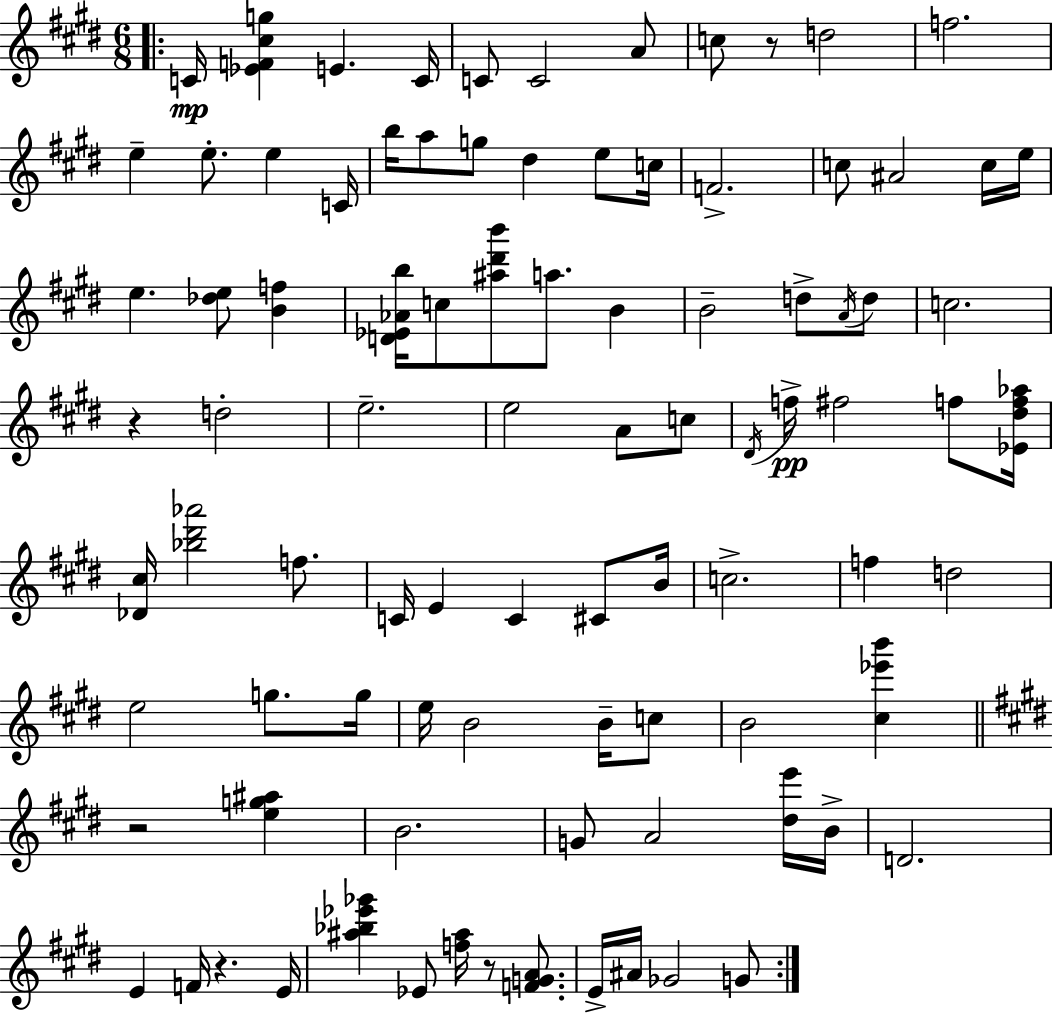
{
  \clef treble
  \numericTimeSignature
  \time 6/8
  \key e \major
  \repeat volta 2 { \bar ".|:" c'16\mp <ees' f' cis'' g''>4 e'4. c'16 | c'8 c'2 a'8 | c''8 r8 d''2 | f''2. | \break e''4-- e''8.-. e''4 c'16 | b''16 a''8 g''8 dis''4 e''8 c''16 | f'2.-> | c''8 ais'2 c''16 e''16 | \break e''4. <des'' e''>8 <b' f''>4 | <d' ees' aes' b''>16 c''8 <ais'' dis''' b'''>8 a''8. b'4 | b'2-- d''8-> \acciaccatura { a'16 } d''8 | c''2. | \break r4 d''2-. | e''2.-- | e''2 a'8 c''8 | \acciaccatura { dis'16 }\pp f''16-> fis''2 f''8 <ees' dis'' f'' aes''>16 | \break <des' cis''>16 <bes'' dis''' aes'''>2 f''8. | c'16 e'4 c'4 cis'8 b'16 | c''2.-> | f''4 d''2 | \break e''2 g''8. g''16 | e''16 b'2 b'16-- c''8 | b'2 <cis'' ees''' b'''>4 | \bar "||" \break \key e \major r2 <e'' g'' ais''>4 | b'2. | g'8 a'2 <dis'' e'''>16 b'16-> | d'2. | \break e'4 f'16 r4. e'16 | <ais'' bes'' ees''' ges'''>4 ees'8 <f'' ais''>16 r8 <f' g' a'>8. | e'16-> ais'16 ges'2 g'8 | }
}